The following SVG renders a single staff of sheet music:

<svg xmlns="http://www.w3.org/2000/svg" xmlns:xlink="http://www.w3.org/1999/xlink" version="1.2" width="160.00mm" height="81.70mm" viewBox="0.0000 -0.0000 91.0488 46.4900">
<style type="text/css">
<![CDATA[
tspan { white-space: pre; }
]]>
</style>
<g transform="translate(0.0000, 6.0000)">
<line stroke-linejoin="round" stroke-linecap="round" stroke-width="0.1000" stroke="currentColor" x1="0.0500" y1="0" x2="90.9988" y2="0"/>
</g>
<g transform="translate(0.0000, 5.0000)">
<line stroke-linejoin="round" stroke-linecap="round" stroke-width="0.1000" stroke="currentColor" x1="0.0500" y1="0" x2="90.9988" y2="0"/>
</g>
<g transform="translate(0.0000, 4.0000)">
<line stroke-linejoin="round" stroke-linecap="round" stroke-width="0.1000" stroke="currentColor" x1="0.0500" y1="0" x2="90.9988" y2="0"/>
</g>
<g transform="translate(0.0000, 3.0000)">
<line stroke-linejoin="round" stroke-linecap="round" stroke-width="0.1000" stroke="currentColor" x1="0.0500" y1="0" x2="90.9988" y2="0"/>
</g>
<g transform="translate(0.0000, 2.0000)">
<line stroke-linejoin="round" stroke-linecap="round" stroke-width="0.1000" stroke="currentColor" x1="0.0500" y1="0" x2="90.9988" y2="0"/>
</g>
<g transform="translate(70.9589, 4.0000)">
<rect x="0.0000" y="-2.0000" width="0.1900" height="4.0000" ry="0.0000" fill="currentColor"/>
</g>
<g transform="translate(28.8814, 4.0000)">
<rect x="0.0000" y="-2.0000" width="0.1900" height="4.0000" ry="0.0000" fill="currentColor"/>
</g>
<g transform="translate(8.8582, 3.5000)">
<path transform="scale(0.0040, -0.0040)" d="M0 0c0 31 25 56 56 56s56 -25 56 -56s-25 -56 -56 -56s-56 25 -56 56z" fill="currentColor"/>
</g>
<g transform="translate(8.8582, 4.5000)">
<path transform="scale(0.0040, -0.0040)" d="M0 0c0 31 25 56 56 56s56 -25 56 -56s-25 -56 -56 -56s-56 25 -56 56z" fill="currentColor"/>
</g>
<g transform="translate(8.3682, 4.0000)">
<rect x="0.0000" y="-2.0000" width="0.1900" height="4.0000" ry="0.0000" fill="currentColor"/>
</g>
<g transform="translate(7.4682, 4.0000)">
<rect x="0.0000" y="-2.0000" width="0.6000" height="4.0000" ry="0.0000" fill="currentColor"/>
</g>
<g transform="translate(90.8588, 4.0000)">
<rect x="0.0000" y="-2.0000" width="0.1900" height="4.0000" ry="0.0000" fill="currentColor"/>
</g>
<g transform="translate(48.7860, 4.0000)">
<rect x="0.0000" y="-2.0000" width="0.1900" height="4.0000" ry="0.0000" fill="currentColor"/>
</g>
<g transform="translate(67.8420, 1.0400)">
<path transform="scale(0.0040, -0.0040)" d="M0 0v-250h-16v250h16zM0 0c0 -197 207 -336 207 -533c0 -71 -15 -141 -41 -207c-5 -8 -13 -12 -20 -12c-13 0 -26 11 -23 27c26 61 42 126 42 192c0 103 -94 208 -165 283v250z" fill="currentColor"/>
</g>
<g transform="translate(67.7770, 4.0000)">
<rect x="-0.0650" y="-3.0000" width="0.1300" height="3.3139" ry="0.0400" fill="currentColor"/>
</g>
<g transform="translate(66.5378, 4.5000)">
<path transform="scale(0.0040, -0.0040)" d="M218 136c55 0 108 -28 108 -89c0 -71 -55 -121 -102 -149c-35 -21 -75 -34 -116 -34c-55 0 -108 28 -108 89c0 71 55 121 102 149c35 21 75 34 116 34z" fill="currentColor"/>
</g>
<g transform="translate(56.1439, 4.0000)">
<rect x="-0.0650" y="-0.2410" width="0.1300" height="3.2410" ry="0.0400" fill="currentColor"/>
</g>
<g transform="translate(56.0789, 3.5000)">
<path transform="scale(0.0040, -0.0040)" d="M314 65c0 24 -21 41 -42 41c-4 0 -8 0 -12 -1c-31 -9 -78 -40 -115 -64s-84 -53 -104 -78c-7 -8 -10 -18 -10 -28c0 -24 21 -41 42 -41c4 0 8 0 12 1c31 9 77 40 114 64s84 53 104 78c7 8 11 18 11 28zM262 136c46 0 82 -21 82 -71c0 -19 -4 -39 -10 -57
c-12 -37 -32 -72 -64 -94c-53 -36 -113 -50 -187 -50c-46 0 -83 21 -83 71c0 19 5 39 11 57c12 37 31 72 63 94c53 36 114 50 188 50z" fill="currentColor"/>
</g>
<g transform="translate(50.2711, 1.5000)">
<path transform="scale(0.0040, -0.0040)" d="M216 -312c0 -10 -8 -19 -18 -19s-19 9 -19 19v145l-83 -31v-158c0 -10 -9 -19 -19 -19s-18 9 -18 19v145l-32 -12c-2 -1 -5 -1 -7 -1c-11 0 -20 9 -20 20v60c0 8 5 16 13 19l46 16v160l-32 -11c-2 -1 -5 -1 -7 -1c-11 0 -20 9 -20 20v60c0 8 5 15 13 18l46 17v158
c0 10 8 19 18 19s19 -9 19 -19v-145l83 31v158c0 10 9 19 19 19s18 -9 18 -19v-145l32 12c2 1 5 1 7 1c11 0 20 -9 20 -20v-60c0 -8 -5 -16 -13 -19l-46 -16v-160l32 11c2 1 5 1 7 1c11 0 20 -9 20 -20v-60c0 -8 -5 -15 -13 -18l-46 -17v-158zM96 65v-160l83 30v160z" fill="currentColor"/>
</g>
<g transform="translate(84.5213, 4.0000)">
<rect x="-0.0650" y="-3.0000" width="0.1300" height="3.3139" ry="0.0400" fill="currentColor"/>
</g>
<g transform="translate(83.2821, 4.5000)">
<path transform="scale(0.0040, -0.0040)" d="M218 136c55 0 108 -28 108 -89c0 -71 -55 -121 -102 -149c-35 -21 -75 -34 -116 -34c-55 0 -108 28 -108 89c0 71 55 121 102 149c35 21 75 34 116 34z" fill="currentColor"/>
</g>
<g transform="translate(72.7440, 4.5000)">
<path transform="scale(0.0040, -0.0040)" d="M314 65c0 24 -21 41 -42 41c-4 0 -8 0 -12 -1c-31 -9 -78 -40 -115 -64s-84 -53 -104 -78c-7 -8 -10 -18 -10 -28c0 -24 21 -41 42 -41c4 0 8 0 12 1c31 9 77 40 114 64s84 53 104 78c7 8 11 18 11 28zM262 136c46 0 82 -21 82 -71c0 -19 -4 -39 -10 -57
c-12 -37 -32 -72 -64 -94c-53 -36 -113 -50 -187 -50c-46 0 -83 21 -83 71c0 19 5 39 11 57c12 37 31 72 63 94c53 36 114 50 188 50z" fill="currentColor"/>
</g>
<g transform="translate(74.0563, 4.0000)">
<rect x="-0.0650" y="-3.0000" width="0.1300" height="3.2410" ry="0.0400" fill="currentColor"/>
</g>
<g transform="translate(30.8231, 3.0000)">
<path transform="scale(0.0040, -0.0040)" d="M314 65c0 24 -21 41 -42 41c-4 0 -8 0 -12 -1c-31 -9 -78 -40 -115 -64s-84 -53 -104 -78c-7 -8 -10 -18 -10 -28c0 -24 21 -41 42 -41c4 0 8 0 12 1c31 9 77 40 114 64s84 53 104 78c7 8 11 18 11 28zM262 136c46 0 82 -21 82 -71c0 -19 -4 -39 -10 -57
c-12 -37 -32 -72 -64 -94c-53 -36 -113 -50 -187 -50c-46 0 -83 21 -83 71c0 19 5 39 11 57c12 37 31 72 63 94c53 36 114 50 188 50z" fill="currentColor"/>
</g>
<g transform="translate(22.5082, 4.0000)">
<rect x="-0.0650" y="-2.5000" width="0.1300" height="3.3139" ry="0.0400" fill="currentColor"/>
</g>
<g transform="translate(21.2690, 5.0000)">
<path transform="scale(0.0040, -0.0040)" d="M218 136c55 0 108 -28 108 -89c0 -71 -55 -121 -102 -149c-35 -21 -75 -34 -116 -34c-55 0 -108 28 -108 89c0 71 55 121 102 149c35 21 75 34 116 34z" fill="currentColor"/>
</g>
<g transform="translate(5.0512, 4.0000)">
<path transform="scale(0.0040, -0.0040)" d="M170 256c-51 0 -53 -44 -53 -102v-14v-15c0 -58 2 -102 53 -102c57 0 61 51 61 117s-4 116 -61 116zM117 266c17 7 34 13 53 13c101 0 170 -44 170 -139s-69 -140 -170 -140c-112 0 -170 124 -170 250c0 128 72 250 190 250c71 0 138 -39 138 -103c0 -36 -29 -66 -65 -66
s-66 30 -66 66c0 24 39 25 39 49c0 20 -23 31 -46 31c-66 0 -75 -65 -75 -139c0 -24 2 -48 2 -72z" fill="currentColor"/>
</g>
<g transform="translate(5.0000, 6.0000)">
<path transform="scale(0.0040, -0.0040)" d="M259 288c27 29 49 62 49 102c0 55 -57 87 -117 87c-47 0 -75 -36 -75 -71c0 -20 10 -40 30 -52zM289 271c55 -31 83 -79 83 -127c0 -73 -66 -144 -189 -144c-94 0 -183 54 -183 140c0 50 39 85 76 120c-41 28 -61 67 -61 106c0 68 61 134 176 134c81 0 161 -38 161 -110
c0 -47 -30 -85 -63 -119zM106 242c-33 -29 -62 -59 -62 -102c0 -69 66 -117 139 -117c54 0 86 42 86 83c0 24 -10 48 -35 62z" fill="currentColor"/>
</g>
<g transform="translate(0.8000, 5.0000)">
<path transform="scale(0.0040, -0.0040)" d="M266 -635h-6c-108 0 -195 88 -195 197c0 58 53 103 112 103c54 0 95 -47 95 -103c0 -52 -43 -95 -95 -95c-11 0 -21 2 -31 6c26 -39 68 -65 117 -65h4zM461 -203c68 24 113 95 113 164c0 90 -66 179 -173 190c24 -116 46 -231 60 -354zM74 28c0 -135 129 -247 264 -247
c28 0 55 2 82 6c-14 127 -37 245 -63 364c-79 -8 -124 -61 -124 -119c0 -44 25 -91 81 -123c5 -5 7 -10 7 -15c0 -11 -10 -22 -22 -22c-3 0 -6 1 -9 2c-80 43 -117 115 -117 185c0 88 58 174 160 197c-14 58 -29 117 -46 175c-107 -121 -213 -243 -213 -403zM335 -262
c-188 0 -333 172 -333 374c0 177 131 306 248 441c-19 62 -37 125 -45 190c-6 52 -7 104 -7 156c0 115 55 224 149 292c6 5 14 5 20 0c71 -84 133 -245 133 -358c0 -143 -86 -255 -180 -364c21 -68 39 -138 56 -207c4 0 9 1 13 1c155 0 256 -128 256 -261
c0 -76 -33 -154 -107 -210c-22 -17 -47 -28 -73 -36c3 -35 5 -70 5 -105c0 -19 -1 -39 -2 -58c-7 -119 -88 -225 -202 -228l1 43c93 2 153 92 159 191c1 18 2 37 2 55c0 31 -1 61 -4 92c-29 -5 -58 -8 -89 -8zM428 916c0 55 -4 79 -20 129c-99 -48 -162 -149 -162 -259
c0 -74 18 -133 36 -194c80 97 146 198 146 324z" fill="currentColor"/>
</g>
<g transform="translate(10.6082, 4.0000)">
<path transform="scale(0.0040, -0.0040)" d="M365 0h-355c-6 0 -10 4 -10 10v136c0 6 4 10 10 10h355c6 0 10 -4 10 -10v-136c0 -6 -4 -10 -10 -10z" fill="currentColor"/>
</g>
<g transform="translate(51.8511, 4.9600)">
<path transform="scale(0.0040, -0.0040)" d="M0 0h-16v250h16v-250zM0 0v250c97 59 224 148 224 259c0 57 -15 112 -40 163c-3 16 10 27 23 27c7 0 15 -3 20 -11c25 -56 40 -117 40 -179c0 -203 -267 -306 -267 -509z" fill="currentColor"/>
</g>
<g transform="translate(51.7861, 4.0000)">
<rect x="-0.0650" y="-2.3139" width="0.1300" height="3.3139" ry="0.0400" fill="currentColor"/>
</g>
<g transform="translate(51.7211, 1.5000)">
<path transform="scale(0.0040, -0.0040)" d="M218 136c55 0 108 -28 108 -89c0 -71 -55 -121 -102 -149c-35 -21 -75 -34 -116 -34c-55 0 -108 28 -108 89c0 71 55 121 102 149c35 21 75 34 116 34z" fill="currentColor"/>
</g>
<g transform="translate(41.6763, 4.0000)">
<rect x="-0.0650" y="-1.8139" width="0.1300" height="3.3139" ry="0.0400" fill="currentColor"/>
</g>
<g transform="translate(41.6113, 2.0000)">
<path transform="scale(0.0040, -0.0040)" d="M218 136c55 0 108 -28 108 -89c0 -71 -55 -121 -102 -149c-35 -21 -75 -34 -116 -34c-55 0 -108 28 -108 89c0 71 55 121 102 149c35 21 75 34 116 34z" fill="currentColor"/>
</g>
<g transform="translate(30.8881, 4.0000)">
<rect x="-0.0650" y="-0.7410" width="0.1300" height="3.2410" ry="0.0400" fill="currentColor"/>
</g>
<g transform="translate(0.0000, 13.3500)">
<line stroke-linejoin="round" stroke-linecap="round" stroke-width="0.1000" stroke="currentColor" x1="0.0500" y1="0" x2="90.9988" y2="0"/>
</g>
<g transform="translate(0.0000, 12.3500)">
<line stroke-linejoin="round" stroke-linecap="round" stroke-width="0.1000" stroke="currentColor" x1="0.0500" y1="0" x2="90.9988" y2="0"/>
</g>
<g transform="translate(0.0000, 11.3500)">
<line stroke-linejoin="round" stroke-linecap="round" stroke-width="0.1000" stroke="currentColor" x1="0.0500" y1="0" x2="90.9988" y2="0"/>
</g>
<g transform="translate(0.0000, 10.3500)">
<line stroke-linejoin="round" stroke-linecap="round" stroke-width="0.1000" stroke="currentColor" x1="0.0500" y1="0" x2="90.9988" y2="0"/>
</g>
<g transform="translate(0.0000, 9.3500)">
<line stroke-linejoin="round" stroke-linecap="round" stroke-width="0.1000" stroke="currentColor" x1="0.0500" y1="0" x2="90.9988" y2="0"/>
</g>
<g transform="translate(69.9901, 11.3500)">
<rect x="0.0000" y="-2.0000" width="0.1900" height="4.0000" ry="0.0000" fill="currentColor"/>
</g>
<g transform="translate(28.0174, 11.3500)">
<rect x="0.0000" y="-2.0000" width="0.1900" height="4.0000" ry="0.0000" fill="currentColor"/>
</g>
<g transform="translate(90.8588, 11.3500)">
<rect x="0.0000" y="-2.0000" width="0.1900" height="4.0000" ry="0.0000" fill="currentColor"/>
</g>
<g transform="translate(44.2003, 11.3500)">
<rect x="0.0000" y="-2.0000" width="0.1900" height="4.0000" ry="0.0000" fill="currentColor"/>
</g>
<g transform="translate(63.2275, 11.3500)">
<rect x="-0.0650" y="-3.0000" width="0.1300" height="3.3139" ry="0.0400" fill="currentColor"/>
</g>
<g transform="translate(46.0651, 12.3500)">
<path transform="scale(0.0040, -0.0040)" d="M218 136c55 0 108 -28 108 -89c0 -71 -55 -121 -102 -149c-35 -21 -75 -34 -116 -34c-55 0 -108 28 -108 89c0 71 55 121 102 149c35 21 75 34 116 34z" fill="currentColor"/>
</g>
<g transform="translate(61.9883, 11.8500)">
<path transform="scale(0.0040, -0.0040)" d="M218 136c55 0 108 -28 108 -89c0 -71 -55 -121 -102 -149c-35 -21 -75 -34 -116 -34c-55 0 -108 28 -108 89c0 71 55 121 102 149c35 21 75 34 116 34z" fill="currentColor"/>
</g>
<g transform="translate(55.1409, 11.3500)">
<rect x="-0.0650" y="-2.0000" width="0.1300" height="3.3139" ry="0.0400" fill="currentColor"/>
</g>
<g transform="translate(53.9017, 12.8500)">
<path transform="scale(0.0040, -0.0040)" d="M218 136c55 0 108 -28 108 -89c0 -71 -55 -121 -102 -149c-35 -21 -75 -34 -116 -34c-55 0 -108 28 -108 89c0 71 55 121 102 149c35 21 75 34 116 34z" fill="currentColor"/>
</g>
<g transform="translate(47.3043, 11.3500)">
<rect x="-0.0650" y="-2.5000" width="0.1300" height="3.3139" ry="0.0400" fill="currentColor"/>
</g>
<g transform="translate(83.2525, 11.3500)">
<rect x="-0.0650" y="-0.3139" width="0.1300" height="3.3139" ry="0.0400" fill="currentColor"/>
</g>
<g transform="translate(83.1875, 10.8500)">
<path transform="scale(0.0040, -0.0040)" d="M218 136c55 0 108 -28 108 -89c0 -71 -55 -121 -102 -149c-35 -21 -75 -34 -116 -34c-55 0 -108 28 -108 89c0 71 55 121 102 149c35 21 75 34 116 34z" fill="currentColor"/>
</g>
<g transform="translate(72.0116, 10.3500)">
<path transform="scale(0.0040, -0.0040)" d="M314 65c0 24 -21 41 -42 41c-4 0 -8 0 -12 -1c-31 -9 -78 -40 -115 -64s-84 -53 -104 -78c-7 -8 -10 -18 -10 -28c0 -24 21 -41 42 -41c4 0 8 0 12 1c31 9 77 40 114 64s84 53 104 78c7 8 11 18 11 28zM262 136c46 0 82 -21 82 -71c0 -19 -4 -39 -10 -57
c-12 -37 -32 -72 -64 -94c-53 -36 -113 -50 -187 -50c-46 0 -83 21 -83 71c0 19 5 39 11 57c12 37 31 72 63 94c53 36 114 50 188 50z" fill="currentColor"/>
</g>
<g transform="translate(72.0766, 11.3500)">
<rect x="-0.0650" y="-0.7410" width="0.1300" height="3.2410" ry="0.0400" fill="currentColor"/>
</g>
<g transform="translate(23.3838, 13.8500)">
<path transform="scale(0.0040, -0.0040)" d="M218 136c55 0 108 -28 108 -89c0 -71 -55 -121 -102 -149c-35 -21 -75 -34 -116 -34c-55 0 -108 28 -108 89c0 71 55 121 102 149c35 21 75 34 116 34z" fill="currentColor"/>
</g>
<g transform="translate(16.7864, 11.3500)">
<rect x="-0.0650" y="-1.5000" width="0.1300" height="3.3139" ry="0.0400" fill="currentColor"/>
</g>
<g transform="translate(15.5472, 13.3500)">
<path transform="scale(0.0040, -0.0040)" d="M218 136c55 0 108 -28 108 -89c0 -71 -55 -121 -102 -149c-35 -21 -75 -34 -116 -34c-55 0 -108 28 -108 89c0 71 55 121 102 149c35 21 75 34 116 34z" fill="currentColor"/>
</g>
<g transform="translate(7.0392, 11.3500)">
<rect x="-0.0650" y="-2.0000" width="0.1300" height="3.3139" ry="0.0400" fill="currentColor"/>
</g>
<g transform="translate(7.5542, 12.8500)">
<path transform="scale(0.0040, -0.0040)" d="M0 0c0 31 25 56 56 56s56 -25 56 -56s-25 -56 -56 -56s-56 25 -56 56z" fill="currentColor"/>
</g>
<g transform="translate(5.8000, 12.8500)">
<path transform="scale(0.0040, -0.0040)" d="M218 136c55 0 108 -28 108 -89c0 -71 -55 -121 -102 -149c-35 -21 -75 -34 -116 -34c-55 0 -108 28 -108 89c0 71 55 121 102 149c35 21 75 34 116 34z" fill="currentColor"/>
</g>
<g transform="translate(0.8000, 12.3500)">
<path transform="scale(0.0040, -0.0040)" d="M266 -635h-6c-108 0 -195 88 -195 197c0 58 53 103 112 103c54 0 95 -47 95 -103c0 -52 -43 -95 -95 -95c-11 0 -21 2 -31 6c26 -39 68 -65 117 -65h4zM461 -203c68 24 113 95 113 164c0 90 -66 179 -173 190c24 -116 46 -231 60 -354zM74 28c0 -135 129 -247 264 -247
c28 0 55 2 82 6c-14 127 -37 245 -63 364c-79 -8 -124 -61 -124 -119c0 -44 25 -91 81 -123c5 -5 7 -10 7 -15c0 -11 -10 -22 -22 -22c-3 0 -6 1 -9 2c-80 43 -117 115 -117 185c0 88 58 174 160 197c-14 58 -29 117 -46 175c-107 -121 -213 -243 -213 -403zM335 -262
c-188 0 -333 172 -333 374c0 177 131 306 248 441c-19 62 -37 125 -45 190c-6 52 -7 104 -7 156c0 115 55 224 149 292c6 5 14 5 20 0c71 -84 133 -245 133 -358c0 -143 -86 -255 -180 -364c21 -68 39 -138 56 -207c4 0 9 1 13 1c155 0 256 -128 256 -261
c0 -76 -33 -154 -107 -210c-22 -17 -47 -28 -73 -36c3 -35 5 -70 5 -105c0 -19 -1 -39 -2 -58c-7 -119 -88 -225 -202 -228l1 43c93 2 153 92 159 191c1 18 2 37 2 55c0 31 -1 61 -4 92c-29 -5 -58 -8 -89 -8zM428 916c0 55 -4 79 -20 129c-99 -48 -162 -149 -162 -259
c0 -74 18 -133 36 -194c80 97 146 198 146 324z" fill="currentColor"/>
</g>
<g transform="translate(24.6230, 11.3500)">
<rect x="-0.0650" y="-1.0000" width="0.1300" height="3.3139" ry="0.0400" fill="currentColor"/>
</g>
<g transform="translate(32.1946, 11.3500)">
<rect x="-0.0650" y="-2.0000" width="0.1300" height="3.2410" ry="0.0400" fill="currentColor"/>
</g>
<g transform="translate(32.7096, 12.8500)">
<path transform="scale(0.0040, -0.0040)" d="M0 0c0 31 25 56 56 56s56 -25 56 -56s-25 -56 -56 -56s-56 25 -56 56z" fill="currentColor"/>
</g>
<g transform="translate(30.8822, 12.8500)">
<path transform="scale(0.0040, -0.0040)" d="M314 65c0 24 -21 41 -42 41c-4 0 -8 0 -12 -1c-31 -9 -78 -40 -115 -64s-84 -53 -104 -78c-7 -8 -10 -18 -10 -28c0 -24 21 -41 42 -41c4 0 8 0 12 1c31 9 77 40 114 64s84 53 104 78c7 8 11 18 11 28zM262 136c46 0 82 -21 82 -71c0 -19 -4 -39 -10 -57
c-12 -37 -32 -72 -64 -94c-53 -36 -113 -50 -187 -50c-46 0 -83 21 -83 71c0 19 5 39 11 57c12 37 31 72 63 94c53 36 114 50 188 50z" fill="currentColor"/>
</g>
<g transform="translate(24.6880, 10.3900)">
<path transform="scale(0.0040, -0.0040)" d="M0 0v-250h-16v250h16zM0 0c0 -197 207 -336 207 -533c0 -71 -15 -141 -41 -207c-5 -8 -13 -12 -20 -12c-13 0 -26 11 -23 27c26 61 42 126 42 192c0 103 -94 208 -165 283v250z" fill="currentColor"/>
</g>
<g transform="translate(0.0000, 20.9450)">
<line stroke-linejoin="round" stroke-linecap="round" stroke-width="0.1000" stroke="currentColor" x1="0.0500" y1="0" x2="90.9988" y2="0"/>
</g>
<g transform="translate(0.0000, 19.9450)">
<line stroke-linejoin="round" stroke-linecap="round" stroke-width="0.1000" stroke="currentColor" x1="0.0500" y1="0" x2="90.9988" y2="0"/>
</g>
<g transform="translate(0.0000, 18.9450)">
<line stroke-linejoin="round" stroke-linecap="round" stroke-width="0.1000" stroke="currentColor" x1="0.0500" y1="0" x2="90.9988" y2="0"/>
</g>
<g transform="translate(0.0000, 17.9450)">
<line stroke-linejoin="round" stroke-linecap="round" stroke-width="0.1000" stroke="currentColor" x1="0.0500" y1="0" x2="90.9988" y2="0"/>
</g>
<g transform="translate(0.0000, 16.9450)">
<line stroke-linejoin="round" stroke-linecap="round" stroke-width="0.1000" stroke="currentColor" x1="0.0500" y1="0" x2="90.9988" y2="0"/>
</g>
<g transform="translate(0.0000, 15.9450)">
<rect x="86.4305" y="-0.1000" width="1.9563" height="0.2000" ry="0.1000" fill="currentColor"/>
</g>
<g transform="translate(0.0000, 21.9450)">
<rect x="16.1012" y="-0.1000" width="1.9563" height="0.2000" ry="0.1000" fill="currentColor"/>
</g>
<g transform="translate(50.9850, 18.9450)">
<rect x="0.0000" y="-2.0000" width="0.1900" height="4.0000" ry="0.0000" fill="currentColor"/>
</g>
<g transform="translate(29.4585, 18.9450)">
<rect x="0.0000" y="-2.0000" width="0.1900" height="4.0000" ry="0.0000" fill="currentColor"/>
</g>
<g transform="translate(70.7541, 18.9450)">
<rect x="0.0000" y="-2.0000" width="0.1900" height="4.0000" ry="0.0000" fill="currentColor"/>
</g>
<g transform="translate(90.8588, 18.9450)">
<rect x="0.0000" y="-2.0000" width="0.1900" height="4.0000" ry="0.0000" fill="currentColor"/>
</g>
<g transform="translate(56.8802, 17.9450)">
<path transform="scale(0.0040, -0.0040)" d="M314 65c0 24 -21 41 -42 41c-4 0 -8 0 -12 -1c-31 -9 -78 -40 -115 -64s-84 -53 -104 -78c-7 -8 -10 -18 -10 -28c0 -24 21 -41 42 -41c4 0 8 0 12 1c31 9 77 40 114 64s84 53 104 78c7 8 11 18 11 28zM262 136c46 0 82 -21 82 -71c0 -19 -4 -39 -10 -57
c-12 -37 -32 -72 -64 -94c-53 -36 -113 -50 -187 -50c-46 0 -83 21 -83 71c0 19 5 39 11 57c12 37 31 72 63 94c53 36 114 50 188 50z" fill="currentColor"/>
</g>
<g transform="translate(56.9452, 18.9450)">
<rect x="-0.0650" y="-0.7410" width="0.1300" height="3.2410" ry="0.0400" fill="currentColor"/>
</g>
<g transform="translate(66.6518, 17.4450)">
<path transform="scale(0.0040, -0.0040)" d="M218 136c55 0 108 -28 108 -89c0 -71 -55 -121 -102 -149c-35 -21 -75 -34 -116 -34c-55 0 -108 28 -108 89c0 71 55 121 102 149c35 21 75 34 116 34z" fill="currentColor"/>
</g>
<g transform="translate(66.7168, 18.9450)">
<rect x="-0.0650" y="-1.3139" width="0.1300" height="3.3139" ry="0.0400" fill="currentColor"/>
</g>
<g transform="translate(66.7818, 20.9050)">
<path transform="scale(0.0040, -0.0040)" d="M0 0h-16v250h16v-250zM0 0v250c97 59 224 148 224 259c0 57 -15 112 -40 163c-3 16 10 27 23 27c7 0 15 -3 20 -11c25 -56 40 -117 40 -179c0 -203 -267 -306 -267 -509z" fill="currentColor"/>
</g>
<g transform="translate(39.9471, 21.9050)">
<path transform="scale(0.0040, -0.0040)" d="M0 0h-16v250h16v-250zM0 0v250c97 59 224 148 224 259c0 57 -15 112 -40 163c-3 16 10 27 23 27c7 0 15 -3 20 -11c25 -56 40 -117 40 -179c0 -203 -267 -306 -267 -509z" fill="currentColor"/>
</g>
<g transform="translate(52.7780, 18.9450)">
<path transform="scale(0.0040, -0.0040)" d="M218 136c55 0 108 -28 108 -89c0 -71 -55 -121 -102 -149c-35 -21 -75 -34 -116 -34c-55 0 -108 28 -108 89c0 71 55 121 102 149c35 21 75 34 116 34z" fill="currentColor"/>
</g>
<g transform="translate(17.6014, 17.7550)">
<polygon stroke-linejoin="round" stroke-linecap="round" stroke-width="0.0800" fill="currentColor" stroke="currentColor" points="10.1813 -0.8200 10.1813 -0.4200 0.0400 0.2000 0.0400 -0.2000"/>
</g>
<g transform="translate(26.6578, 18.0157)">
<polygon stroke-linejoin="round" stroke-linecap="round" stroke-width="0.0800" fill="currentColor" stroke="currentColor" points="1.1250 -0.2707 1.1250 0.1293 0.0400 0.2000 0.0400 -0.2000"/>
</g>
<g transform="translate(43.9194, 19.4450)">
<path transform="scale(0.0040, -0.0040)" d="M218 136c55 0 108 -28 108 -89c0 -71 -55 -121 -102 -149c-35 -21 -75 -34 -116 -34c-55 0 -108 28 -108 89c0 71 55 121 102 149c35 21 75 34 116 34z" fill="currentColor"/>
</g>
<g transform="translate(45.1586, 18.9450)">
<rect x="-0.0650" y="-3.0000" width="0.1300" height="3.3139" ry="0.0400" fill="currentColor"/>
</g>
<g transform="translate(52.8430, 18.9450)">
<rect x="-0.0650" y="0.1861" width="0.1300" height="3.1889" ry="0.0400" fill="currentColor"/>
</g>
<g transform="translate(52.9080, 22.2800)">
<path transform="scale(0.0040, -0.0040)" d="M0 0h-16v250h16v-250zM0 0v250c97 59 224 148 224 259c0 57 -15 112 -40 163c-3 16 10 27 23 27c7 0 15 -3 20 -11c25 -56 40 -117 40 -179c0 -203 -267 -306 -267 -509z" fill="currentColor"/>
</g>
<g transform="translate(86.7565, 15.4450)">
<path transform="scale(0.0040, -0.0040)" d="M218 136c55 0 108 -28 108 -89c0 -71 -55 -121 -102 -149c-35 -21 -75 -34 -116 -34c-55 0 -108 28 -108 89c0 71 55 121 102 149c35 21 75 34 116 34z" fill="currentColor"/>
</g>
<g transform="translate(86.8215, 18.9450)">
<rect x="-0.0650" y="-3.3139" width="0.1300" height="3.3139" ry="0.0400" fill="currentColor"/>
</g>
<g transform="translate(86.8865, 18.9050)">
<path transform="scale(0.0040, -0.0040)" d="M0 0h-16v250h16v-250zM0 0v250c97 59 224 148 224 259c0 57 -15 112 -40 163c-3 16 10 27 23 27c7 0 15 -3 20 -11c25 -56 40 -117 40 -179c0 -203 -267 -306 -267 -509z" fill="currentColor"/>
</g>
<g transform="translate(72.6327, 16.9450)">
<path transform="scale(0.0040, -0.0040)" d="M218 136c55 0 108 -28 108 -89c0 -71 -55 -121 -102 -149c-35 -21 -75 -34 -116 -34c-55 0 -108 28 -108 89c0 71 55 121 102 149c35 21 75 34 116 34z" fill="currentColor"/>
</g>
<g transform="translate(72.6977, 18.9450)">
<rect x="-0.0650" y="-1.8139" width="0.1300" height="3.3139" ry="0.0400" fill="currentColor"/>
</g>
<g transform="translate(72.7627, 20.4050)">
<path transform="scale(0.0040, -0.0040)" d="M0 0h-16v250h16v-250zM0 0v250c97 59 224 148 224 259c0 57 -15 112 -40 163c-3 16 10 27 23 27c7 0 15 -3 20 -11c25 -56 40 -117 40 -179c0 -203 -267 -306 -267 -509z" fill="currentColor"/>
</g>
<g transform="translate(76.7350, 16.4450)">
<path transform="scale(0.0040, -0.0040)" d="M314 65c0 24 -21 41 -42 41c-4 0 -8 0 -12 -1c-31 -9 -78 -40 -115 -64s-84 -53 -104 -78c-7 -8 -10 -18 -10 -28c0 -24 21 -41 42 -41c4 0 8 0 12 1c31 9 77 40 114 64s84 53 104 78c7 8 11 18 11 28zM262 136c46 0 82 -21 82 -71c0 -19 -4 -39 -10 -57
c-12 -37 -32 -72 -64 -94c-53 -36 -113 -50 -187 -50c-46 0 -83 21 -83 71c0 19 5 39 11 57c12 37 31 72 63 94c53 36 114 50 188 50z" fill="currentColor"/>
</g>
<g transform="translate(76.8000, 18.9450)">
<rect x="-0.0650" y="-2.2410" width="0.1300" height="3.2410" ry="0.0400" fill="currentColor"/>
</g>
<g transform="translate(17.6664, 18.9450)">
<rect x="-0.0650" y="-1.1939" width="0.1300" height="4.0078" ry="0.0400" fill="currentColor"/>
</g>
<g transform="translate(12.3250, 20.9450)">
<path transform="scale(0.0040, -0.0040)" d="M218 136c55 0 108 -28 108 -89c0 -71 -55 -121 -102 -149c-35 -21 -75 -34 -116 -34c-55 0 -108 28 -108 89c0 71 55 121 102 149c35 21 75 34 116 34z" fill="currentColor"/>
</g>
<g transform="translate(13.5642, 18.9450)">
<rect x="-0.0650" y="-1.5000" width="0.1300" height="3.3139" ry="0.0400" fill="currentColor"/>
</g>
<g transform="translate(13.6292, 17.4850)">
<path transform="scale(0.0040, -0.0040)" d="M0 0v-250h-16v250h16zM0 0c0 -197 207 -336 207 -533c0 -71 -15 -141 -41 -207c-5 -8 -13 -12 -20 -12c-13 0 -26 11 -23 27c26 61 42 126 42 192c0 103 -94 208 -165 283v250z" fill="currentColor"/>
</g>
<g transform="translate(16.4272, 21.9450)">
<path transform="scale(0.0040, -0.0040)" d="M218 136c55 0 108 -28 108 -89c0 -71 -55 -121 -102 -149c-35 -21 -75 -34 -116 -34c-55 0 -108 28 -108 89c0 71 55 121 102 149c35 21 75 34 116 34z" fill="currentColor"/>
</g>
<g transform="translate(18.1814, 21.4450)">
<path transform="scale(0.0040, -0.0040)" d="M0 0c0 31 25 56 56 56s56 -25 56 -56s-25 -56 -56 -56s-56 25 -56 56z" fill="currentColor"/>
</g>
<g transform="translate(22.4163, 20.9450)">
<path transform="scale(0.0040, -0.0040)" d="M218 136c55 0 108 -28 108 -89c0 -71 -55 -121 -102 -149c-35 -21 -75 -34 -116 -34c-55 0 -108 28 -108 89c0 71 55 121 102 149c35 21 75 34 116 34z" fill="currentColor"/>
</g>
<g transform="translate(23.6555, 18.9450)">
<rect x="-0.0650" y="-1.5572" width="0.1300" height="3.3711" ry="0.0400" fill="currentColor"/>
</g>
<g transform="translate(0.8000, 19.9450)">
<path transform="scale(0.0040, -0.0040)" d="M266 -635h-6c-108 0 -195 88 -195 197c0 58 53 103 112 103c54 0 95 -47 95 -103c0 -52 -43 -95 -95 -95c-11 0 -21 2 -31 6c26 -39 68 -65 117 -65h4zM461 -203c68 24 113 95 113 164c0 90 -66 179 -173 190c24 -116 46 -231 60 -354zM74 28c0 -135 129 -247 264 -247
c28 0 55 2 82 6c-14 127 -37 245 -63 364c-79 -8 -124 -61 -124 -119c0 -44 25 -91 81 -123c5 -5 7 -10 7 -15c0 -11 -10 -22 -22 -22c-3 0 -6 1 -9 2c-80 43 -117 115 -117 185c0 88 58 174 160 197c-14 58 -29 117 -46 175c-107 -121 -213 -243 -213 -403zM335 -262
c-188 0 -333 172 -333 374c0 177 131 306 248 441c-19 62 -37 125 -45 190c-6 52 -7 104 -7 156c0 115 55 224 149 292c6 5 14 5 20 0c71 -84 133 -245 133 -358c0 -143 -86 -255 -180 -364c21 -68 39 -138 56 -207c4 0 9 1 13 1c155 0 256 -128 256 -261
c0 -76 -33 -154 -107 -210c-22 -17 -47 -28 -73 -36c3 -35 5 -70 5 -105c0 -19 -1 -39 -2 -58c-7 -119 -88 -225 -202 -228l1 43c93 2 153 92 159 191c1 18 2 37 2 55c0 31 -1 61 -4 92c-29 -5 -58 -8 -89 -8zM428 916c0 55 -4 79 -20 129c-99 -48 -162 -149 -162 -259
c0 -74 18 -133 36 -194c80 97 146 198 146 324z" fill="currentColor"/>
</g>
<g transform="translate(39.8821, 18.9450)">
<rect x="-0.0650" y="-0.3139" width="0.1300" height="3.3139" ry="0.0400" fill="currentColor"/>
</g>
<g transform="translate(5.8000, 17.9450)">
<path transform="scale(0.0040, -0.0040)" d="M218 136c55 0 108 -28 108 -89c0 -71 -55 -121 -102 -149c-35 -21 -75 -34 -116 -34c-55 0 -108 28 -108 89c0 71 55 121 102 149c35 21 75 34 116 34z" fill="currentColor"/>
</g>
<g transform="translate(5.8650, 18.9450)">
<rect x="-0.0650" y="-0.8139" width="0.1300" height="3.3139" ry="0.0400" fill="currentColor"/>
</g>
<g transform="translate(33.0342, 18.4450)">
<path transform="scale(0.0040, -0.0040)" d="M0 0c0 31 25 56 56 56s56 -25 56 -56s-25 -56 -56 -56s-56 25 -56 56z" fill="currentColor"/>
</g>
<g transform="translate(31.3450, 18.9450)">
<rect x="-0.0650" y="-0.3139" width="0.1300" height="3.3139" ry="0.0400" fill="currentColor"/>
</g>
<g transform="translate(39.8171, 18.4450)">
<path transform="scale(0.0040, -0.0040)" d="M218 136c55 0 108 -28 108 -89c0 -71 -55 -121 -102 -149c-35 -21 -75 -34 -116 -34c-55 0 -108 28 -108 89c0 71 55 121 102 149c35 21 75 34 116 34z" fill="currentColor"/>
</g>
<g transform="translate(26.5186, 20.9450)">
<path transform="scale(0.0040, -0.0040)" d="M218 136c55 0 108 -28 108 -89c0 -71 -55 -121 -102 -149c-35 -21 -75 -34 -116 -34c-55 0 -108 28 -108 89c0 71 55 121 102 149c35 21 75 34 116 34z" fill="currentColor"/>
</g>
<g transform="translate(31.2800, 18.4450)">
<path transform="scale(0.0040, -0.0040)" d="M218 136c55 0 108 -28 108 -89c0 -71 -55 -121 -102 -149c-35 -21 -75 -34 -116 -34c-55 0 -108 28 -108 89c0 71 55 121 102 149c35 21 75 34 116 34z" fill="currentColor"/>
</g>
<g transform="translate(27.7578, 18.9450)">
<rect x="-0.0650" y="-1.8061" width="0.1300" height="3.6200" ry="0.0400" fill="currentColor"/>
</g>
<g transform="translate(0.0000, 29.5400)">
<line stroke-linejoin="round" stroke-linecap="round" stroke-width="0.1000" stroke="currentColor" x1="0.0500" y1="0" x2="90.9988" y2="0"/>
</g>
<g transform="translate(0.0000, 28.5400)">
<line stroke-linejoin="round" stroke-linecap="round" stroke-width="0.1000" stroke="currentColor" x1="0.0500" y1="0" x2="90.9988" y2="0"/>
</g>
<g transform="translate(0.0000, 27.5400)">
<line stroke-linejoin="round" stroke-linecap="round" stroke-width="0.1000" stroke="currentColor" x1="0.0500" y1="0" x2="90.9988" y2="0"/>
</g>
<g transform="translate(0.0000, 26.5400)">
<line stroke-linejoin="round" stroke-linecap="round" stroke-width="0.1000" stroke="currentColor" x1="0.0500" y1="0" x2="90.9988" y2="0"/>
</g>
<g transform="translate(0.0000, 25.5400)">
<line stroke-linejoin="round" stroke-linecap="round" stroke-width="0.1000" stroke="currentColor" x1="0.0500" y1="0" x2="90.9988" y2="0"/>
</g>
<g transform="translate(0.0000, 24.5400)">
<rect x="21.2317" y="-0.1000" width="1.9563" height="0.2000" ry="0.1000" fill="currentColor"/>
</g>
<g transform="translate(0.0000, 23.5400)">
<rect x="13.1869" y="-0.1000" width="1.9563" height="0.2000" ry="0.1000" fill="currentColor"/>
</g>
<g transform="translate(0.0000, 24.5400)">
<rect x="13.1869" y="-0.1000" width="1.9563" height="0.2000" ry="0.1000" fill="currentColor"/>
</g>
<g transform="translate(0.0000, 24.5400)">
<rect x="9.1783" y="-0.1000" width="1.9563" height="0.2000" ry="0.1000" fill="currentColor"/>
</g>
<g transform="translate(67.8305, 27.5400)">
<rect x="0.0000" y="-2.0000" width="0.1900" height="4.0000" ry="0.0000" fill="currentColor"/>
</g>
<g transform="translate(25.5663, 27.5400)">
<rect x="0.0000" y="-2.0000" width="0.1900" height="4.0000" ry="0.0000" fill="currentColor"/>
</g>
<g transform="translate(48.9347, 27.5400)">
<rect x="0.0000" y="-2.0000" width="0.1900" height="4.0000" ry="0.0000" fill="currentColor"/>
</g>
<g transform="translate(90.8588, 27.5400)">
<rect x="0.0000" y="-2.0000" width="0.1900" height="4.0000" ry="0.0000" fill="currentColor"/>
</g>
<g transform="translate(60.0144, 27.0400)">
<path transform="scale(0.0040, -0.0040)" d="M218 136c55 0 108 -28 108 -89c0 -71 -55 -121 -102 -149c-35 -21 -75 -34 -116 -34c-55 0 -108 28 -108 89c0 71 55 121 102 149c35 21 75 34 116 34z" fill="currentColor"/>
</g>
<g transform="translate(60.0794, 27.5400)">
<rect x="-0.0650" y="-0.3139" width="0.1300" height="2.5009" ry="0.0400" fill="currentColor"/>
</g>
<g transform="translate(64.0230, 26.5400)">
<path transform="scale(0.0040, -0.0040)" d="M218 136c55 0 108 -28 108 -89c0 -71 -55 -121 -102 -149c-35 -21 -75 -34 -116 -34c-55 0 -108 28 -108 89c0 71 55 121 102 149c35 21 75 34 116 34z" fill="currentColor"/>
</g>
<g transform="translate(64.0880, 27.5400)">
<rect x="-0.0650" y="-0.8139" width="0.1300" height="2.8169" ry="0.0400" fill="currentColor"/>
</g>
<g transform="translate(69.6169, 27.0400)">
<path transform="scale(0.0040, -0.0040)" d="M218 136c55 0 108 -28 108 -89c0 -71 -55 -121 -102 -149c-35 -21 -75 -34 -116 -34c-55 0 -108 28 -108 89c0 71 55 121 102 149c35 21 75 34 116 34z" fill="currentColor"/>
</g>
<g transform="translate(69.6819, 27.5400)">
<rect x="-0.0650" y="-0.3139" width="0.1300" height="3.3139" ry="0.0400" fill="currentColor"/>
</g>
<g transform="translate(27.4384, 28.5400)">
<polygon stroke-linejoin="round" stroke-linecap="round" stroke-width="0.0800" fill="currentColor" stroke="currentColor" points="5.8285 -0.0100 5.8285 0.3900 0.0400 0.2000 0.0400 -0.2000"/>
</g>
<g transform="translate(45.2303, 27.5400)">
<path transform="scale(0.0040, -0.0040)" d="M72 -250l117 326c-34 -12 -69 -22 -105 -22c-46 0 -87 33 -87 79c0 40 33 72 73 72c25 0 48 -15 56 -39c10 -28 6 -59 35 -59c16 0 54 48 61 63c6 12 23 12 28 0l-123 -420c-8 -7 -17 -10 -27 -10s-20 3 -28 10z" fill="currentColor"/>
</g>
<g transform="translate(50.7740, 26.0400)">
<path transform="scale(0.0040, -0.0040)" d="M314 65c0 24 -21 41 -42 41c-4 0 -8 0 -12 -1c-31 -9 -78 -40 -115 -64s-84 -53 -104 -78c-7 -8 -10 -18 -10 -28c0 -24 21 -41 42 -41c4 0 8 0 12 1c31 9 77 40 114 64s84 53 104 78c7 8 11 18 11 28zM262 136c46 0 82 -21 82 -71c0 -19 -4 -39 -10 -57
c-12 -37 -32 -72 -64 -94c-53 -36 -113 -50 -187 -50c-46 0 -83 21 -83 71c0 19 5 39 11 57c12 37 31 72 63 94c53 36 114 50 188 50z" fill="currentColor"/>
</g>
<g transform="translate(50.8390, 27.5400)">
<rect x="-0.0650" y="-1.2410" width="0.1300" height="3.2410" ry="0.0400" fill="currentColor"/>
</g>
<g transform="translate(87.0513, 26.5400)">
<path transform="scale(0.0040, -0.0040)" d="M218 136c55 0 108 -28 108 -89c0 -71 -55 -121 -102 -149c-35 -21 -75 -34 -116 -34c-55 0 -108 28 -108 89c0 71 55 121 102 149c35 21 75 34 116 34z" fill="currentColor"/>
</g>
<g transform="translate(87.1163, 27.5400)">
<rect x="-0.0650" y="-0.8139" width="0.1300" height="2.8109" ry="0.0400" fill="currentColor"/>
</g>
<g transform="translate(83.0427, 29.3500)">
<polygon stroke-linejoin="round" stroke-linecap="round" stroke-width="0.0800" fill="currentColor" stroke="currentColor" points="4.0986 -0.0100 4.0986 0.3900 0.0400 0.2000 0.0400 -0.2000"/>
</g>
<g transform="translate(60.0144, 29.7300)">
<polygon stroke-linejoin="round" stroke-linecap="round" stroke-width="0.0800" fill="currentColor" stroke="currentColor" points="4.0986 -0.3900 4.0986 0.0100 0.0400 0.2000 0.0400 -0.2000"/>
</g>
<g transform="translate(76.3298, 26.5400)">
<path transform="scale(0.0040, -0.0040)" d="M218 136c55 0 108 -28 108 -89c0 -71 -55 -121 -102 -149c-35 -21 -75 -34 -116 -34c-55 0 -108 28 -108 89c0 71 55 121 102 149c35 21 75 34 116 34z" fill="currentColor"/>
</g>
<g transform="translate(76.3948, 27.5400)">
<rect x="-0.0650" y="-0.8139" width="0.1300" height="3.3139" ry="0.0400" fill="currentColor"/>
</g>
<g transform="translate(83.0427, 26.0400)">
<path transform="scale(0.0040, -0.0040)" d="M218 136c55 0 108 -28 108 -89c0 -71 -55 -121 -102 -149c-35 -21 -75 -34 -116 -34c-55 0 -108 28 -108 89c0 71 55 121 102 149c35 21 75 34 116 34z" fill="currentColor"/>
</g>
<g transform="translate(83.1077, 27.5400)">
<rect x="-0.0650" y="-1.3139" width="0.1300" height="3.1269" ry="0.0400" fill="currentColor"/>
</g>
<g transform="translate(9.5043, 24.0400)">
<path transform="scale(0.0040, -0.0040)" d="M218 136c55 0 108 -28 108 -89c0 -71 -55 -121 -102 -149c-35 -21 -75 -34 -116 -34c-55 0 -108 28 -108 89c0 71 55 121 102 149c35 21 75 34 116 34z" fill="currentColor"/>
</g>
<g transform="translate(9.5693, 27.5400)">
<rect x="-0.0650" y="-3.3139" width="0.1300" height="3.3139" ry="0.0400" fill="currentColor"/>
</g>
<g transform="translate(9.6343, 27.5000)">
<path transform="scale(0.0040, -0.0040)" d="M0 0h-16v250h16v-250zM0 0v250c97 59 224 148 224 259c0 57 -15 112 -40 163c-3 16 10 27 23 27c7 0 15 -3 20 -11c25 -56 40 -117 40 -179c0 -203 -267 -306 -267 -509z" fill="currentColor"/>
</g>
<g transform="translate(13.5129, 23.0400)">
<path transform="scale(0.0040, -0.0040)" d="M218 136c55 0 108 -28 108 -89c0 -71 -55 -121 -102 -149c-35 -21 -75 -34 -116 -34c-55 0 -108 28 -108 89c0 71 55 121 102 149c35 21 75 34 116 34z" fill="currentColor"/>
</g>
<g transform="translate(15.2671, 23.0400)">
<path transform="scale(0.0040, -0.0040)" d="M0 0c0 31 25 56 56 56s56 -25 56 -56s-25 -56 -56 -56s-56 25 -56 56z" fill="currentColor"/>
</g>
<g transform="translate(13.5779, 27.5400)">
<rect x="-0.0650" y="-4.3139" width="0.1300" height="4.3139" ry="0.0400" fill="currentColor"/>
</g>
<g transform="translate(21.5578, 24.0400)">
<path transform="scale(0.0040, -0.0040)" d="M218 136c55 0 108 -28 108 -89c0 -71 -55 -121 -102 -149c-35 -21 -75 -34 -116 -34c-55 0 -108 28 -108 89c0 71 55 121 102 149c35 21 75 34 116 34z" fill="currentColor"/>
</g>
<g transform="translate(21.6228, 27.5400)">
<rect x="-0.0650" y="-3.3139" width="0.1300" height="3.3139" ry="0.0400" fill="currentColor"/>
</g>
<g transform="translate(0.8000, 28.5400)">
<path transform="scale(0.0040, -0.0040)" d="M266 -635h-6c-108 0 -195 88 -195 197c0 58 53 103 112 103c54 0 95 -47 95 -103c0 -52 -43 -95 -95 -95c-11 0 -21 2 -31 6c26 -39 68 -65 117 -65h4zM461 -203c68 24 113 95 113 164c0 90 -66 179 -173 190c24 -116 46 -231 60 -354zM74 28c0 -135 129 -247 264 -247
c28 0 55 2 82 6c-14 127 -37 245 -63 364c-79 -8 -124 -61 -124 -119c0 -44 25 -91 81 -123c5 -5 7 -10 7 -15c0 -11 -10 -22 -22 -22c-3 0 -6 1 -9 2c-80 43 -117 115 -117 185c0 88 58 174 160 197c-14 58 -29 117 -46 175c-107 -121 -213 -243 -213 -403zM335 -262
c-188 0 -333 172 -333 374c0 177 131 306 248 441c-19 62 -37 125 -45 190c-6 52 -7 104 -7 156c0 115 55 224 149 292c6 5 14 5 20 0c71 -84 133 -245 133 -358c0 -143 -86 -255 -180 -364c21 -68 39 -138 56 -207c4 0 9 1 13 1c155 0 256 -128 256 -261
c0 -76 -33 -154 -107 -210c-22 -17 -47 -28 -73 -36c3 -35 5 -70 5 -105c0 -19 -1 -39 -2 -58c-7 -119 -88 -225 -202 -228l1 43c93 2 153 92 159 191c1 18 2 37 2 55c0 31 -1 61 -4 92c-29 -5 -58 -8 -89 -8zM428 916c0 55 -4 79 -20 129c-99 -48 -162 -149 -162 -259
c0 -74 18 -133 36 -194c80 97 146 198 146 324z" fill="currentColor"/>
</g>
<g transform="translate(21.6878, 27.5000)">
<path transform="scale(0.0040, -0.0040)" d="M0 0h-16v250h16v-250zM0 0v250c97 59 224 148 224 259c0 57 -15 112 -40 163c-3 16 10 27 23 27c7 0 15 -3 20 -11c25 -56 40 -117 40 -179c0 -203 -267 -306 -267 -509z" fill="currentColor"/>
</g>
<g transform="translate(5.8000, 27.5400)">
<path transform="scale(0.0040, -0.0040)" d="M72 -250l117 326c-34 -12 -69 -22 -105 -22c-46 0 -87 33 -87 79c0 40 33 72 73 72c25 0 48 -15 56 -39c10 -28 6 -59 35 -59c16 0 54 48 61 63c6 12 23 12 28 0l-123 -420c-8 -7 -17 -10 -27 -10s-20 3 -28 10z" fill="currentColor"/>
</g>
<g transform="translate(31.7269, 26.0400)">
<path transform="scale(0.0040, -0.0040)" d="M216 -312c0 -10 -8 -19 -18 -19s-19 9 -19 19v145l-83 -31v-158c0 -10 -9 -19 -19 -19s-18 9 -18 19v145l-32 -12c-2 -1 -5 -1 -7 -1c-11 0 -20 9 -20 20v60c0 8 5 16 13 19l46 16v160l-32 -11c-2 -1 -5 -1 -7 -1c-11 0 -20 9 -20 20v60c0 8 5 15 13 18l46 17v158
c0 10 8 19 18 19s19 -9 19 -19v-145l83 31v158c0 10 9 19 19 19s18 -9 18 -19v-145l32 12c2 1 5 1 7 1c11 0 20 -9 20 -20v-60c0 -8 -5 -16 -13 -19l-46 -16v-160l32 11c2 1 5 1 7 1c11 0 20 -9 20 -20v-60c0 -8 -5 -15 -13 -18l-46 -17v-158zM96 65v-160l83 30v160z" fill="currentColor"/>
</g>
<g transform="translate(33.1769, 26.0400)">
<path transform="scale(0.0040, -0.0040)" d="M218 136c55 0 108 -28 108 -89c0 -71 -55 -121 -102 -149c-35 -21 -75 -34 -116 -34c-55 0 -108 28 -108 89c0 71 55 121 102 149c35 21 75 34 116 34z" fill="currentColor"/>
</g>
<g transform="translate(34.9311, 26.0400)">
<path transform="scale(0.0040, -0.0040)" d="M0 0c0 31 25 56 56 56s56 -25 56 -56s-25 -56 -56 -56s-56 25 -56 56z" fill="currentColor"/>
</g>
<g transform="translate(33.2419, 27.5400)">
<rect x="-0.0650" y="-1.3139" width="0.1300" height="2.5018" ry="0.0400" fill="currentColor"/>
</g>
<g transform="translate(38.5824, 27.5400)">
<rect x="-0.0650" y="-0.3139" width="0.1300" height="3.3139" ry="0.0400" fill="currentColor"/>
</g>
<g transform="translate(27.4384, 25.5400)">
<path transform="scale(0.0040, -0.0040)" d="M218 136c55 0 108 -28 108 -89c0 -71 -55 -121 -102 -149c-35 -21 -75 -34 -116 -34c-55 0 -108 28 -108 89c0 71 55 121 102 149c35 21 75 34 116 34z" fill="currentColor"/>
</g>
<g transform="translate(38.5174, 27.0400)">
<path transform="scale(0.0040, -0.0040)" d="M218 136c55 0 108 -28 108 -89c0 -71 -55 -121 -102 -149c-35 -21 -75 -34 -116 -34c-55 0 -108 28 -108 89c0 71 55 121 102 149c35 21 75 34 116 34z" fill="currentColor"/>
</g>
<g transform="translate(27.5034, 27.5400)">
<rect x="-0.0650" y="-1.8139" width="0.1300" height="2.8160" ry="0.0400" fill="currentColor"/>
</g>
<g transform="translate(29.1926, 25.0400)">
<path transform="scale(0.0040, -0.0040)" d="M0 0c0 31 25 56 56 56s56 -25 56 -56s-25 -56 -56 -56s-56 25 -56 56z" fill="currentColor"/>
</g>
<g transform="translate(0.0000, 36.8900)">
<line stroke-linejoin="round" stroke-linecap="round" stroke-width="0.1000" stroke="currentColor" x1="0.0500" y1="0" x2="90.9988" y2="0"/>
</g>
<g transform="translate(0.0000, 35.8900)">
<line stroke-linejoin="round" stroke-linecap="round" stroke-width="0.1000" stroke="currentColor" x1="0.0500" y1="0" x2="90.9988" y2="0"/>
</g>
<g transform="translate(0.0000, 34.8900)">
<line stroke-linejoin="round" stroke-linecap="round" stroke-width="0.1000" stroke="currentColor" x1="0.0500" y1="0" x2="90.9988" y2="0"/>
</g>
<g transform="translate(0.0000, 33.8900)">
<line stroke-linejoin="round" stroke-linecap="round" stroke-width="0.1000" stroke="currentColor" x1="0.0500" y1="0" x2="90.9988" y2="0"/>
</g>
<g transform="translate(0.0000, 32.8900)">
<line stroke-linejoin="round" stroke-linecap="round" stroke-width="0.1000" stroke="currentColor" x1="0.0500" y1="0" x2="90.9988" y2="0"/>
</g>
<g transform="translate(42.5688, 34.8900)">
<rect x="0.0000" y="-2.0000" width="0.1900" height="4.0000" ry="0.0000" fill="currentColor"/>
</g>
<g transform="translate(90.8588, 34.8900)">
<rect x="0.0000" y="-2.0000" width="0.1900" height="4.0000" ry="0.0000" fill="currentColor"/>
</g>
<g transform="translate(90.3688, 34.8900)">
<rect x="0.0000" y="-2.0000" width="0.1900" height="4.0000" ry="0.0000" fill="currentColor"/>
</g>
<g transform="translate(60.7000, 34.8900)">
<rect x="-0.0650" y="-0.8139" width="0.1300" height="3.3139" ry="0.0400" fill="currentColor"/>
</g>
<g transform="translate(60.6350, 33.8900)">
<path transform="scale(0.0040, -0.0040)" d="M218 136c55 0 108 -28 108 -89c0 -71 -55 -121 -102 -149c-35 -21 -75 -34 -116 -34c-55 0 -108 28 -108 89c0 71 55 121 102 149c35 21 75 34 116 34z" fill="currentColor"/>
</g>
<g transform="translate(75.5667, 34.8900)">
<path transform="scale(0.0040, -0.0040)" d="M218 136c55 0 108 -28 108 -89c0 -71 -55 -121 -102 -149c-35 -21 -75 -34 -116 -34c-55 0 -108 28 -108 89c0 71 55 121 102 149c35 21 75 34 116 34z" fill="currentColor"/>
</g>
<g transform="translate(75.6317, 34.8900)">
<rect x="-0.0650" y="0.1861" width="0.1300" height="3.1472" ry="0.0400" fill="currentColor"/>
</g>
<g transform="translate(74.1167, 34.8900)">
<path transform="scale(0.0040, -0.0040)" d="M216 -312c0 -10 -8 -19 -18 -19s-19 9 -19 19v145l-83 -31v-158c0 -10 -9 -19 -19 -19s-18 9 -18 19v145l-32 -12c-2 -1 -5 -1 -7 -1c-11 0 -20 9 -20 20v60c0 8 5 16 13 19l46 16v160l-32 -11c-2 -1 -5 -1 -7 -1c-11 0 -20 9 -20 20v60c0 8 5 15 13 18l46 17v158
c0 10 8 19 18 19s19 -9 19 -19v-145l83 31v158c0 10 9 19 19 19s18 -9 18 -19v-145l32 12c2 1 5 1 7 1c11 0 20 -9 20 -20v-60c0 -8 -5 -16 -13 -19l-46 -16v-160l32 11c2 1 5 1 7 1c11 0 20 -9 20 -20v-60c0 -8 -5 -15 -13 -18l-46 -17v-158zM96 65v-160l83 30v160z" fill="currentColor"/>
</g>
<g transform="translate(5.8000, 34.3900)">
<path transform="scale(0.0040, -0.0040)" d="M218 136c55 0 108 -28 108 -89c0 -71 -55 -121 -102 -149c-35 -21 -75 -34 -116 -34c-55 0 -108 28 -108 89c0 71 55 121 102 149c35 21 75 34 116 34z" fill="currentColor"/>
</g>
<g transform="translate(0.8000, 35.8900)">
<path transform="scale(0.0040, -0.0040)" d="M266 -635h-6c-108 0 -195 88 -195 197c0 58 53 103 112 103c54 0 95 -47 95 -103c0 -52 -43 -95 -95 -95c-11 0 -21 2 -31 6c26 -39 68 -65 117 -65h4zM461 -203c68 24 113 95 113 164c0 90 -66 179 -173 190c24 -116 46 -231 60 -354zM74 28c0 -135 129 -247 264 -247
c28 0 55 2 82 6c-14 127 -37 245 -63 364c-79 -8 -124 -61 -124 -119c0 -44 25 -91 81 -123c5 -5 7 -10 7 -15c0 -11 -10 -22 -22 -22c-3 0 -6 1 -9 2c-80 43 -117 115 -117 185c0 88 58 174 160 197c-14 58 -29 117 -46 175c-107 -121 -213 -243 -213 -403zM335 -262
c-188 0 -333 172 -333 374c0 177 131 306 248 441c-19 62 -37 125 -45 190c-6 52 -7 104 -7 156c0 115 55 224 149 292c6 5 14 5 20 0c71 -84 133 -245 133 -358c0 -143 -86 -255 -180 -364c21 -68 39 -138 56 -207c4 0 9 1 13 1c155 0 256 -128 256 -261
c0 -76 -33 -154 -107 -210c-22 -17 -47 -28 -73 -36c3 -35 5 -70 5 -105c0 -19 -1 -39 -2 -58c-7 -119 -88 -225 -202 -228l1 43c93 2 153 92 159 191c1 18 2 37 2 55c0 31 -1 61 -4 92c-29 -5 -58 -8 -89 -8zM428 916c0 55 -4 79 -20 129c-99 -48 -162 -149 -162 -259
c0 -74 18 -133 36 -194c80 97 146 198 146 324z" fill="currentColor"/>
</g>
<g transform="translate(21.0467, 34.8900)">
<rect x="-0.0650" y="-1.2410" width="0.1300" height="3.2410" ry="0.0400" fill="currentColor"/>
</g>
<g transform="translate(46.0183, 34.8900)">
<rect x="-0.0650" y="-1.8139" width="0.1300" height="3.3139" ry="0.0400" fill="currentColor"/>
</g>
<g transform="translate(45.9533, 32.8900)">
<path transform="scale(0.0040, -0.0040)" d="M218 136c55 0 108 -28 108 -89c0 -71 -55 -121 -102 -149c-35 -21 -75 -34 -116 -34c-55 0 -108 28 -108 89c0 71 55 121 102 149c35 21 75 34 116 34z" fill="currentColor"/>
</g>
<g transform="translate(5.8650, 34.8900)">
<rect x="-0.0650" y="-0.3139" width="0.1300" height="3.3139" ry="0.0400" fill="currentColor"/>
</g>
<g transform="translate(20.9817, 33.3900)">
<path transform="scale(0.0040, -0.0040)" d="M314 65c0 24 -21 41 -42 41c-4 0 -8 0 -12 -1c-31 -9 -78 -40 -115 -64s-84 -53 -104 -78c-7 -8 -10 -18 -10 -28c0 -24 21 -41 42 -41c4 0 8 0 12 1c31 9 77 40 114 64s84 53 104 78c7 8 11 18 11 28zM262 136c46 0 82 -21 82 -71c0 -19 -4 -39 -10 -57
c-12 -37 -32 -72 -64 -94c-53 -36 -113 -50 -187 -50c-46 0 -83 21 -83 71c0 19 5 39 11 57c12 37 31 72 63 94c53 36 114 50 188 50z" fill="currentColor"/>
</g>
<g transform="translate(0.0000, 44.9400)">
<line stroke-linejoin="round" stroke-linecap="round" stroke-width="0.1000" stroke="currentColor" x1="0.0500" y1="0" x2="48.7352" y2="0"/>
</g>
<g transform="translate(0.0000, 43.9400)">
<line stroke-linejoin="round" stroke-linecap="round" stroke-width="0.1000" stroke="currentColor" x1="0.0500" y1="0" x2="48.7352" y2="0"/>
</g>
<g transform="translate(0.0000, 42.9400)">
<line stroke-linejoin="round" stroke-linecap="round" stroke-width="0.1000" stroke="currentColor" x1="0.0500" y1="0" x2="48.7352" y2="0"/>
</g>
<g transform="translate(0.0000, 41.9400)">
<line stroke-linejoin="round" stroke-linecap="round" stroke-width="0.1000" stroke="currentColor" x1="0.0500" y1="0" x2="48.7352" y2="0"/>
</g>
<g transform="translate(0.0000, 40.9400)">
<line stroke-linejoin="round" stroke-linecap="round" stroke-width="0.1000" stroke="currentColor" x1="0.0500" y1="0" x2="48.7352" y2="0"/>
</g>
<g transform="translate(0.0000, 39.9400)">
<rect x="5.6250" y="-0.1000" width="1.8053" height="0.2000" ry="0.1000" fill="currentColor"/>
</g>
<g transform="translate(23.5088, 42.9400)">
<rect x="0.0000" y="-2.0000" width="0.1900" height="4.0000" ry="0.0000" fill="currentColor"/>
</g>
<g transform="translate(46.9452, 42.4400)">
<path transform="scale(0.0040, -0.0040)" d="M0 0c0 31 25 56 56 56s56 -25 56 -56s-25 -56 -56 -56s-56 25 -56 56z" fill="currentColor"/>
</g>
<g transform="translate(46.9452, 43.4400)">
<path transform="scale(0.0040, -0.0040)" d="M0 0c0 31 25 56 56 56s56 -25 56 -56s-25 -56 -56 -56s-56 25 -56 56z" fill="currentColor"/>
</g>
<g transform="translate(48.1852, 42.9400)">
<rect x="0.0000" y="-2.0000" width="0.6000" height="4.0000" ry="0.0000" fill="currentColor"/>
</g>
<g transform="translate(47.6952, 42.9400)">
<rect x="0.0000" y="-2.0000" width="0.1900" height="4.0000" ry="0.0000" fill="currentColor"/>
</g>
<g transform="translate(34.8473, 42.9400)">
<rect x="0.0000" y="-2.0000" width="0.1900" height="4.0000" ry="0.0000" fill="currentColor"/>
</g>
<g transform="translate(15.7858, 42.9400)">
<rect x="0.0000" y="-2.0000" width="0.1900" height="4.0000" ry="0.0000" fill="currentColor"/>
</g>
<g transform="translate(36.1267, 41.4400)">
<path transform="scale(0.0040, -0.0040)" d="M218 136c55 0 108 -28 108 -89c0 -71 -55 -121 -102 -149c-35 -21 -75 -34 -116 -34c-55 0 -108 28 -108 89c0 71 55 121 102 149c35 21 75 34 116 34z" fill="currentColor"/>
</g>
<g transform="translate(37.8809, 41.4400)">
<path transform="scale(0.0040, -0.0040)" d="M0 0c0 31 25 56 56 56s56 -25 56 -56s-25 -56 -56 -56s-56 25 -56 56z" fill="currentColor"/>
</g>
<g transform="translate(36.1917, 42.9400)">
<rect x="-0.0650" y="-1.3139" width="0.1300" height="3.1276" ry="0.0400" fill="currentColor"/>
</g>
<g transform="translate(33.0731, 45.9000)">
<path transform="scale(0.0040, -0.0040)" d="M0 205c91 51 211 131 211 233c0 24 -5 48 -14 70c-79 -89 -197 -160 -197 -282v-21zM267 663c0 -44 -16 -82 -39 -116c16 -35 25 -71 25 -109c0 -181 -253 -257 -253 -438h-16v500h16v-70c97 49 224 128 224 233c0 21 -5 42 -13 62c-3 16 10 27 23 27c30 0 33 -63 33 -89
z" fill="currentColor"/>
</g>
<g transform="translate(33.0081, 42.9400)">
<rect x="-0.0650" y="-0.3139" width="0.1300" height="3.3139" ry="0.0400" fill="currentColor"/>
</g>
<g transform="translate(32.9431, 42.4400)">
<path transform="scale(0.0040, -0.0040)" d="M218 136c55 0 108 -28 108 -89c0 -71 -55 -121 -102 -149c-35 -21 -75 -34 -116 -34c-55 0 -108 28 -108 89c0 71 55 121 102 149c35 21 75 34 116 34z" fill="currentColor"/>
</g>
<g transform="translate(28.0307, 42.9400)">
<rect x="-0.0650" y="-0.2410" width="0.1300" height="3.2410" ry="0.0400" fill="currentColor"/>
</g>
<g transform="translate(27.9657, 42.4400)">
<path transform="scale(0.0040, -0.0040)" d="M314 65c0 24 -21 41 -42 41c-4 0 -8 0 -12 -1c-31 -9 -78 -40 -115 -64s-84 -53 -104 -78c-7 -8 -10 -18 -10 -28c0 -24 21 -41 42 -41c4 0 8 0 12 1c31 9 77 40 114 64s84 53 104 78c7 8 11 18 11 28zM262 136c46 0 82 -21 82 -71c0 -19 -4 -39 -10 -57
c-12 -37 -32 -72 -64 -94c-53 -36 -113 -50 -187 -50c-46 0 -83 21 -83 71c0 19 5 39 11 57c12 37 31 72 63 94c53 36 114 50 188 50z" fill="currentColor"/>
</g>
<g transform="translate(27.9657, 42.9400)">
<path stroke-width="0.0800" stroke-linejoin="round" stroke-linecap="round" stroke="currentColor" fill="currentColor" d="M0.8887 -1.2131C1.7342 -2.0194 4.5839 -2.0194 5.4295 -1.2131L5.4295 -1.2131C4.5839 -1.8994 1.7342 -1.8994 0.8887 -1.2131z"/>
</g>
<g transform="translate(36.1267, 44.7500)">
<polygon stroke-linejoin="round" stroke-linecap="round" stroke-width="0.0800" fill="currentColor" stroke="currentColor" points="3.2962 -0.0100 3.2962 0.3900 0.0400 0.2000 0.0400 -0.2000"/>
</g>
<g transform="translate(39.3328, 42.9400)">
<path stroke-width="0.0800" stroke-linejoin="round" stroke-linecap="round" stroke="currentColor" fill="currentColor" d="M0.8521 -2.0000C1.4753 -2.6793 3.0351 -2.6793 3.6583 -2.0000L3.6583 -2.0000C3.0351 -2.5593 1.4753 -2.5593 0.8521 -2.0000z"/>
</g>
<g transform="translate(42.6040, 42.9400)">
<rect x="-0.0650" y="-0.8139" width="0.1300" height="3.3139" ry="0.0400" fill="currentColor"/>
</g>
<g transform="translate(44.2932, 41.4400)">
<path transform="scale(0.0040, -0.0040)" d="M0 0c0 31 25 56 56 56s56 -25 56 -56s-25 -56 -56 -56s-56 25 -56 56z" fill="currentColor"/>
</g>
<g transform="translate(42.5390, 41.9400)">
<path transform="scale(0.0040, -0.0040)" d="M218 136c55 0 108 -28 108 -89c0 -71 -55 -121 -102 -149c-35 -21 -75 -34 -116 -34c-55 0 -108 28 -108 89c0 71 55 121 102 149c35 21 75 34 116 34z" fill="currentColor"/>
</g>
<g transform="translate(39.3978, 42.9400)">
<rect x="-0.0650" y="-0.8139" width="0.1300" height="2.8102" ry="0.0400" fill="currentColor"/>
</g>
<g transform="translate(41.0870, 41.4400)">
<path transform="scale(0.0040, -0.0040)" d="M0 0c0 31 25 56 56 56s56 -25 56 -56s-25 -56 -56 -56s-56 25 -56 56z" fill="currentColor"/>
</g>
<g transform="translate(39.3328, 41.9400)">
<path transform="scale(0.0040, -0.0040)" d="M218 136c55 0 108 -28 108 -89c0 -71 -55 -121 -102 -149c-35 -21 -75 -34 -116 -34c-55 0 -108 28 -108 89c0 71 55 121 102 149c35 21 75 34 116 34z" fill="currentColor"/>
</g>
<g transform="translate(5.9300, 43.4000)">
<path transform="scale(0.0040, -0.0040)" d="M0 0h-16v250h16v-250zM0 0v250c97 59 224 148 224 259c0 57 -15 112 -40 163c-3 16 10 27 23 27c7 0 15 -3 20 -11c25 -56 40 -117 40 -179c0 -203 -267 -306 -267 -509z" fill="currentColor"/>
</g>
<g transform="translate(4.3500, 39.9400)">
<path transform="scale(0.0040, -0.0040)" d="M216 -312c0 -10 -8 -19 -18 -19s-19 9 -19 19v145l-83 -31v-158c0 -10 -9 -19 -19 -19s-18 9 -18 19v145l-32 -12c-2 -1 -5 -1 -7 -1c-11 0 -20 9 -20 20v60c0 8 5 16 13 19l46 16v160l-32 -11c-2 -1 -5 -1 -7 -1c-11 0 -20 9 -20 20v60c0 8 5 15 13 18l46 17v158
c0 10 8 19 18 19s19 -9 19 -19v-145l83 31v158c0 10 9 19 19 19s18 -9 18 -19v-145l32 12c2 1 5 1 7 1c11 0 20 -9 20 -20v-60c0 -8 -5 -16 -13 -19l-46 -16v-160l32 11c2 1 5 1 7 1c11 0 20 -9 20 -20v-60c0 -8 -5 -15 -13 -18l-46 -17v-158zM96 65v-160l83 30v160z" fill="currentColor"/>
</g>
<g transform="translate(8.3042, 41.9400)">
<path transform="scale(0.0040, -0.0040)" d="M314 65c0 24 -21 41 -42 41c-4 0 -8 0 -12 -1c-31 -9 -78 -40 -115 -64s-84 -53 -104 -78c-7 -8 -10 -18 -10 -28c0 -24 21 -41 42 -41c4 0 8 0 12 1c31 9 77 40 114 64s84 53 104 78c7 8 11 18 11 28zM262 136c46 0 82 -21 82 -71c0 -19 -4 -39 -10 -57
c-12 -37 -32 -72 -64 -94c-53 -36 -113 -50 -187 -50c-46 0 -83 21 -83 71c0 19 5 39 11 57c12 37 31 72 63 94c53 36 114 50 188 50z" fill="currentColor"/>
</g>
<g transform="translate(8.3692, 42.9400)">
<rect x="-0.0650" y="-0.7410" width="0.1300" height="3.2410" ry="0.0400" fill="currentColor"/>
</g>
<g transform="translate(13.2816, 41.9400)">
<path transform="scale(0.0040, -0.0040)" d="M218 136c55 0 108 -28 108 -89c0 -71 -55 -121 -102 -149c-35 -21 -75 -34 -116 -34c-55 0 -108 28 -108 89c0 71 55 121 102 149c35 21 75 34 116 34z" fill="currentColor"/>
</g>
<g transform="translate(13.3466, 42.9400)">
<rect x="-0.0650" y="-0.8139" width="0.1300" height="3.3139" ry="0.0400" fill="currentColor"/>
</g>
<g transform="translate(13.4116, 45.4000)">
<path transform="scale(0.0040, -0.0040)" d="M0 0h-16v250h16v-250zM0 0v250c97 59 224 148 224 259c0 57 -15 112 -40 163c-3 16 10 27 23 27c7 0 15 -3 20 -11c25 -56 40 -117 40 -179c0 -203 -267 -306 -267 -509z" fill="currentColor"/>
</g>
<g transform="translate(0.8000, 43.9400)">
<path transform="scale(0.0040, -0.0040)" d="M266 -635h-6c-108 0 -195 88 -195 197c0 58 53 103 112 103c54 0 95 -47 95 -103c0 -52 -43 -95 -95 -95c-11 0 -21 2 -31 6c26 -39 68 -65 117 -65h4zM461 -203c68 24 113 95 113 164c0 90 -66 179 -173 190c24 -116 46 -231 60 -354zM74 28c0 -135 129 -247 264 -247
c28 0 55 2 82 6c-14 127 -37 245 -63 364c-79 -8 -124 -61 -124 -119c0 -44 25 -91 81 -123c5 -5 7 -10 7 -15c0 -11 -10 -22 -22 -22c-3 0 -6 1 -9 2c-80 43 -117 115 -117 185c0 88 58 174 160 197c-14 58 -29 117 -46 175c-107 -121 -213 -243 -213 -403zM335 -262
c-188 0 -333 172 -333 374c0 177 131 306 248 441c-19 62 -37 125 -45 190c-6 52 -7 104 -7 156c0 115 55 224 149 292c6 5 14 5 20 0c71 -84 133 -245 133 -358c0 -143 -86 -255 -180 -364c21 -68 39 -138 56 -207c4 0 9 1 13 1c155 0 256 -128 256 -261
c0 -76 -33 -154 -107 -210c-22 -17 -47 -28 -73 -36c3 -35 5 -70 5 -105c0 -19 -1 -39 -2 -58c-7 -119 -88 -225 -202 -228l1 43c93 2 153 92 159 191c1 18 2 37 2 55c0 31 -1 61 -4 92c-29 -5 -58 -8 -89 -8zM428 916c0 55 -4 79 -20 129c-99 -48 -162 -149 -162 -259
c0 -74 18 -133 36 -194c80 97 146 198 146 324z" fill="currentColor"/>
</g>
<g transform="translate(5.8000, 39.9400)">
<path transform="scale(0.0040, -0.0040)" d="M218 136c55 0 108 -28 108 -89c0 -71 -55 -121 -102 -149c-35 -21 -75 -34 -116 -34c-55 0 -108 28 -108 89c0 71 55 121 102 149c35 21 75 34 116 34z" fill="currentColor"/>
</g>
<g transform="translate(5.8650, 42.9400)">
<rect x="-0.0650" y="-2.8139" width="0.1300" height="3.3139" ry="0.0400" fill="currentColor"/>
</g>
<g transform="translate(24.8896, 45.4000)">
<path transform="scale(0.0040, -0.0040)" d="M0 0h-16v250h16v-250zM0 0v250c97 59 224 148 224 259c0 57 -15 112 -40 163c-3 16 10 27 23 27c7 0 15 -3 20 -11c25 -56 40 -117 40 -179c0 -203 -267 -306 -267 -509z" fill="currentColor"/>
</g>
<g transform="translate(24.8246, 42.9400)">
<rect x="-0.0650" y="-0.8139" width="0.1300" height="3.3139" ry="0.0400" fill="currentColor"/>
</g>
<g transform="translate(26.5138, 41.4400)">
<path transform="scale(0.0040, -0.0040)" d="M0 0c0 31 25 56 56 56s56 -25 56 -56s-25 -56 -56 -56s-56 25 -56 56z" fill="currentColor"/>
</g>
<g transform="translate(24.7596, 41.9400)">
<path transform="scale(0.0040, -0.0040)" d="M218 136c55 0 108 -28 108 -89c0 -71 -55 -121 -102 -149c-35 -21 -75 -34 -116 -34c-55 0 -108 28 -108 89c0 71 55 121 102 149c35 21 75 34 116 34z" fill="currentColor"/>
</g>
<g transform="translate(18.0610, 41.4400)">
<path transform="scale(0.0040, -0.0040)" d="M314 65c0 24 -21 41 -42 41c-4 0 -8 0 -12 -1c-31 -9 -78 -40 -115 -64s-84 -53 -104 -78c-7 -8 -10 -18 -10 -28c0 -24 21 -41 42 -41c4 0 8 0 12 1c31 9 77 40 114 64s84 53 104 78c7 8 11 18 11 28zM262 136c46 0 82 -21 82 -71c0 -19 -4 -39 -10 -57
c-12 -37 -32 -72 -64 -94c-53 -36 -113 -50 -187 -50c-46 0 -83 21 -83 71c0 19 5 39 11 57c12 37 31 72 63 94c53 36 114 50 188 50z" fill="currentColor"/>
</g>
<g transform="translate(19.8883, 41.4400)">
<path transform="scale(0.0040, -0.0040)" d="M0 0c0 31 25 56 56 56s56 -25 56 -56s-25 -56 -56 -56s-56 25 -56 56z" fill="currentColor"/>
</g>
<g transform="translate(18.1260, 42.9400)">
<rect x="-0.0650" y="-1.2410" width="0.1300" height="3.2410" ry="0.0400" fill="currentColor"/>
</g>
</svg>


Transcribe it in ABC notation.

X:1
T:
M:6/8
L:1/8
K:C
|: z4 G2 | d4 f2 | ^g c4 A | A4 A2 |
F3 E2 D | F6 | G2 F2 A2 | d4 c2 |
d2 E C3/2 E E/2 | c3 c A2 | B d4 e | f g4 b |
z b d'3 b | f3/2 ^e3/2 c2 z | e4 c d | c2 d2 e d |
c2 e4 | f2 d2 ^B2 ||
K:C
^a d4 d | e6 | d3/2 c4- c/2 | e3/2 d3/2- d3 :|